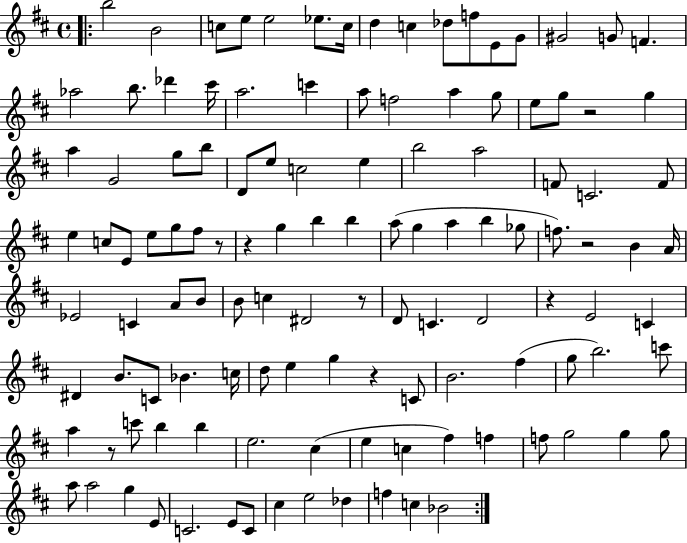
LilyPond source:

{
  \clef treble
  \time 4/4
  \defaultTimeSignature
  \key d \major
  \repeat volta 2 { \bar ".|:" b''2 b'2 | c''8 e''8 e''2 ees''8. c''16 | d''4 c''4 des''8 f''8 e'8 g'8 | gis'2 g'8 f'4. | \break aes''2 b''8. des'''4 cis'''16 | a''2. c'''4 | a''8 f''2 a''4 g''8 | e''8 g''8 r2 g''4 | \break a''4 g'2 g''8 b''8 | d'8 e''8 c''2 e''4 | b''2 a''2 | f'8 c'2. f'8 | \break e''4 c''8 e'8 e''8 g''8 fis''8 r8 | r4 g''4 b''4 b''4 | a''8( g''4 a''4 b''4 ges''8 | f''8.) r2 b'4 a'16 | \break ees'2 c'4 a'8 b'8 | b'8 c''4 dis'2 r8 | d'8 c'4. d'2 | r4 e'2 c'4 | \break dis'4 b'8. c'8 bes'4. c''16 | d''8 e''4 g''4 r4 c'8 | b'2. fis''4( | g''8 b''2.) c'''8 | \break a''4 r8 c'''8 b''4 b''4 | e''2. cis''4( | e''4 c''4 fis''4) f''4 | f''8 g''2 g''4 g''8 | \break a''8 a''2 g''4 e'8 | c'2. e'8 c'8 | cis''4 e''2 des''4 | f''4 c''4 bes'2 | \break }
}